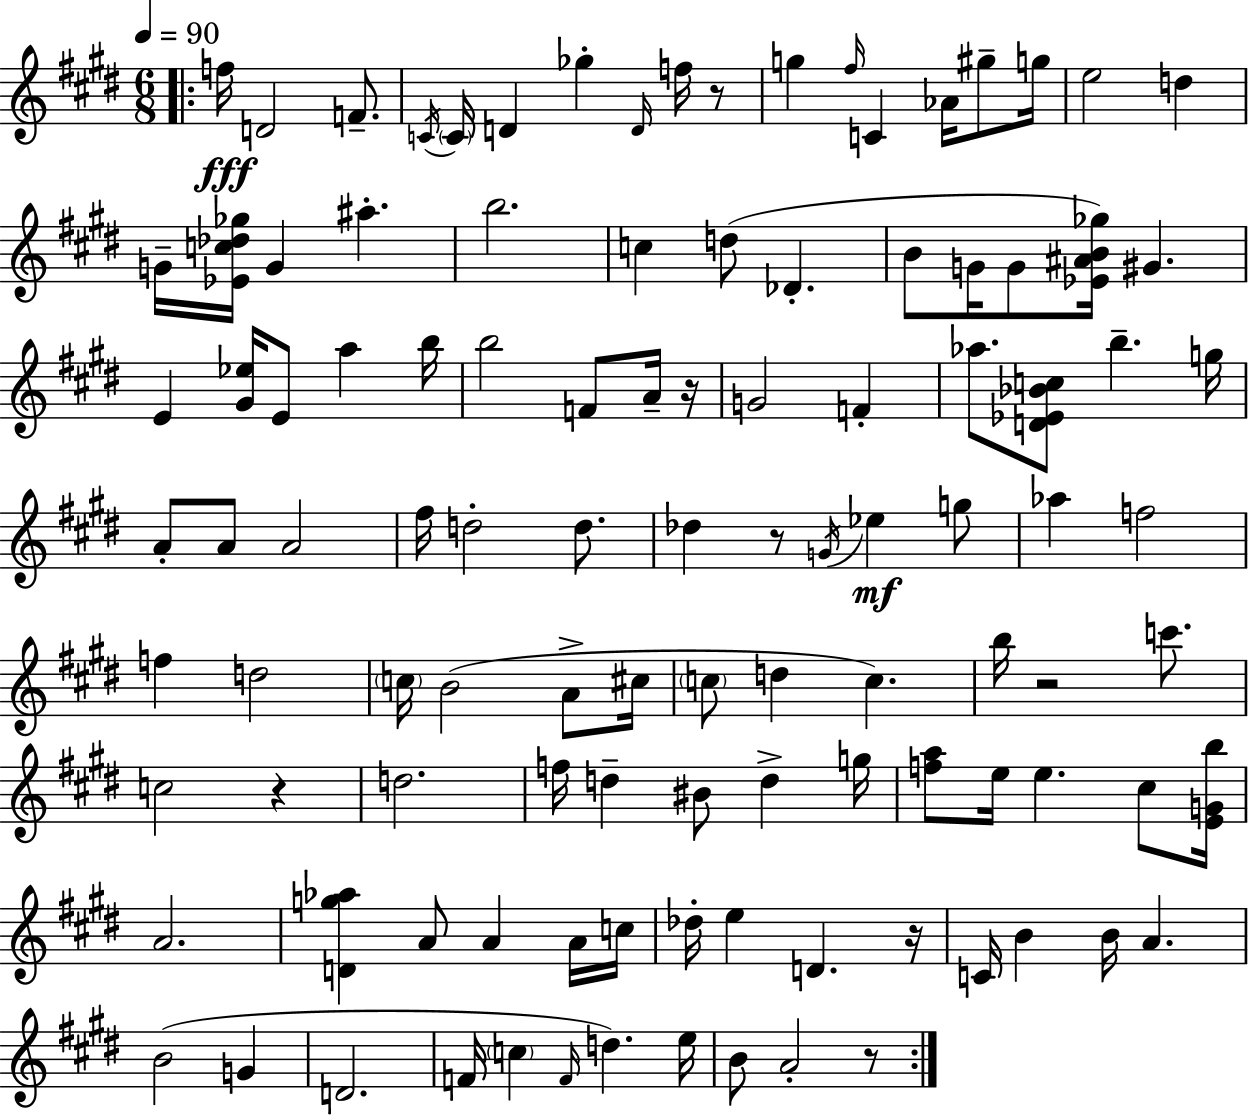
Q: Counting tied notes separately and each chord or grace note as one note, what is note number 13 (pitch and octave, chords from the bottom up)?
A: Ab4